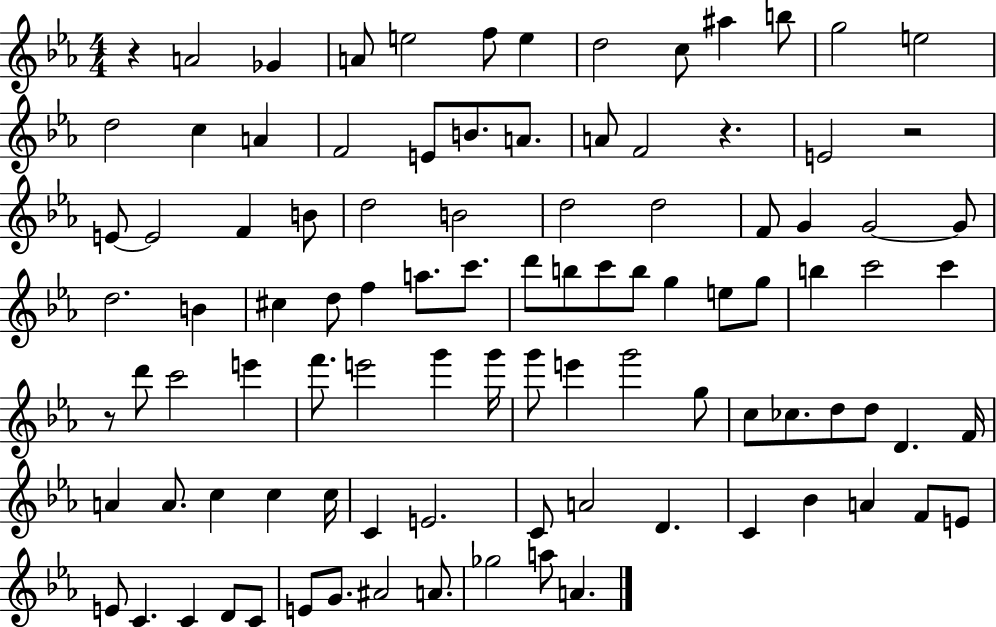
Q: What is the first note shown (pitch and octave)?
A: A4